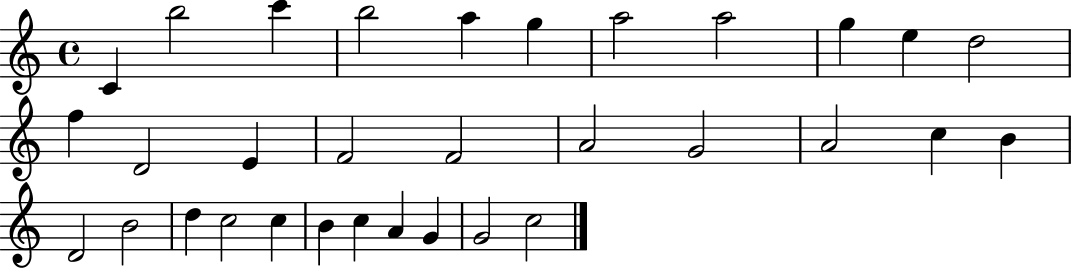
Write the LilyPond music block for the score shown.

{
  \clef treble
  \time 4/4
  \defaultTimeSignature
  \key c \major
  c'4 b''2 c'''4 | b''2 a''4 g''4 | a''2 a''2 | g''4 e''4 d''2 | \break f''4 d'2 e'4 | f'2 f'2 | a'2 g'2 | a'2 c''4 b'4 | \break d'2 b'2 | d''4 c''2 c''4 | b'4 c''4 a'4 g'4 | g'2 c''2 | \break \bar "|."
}